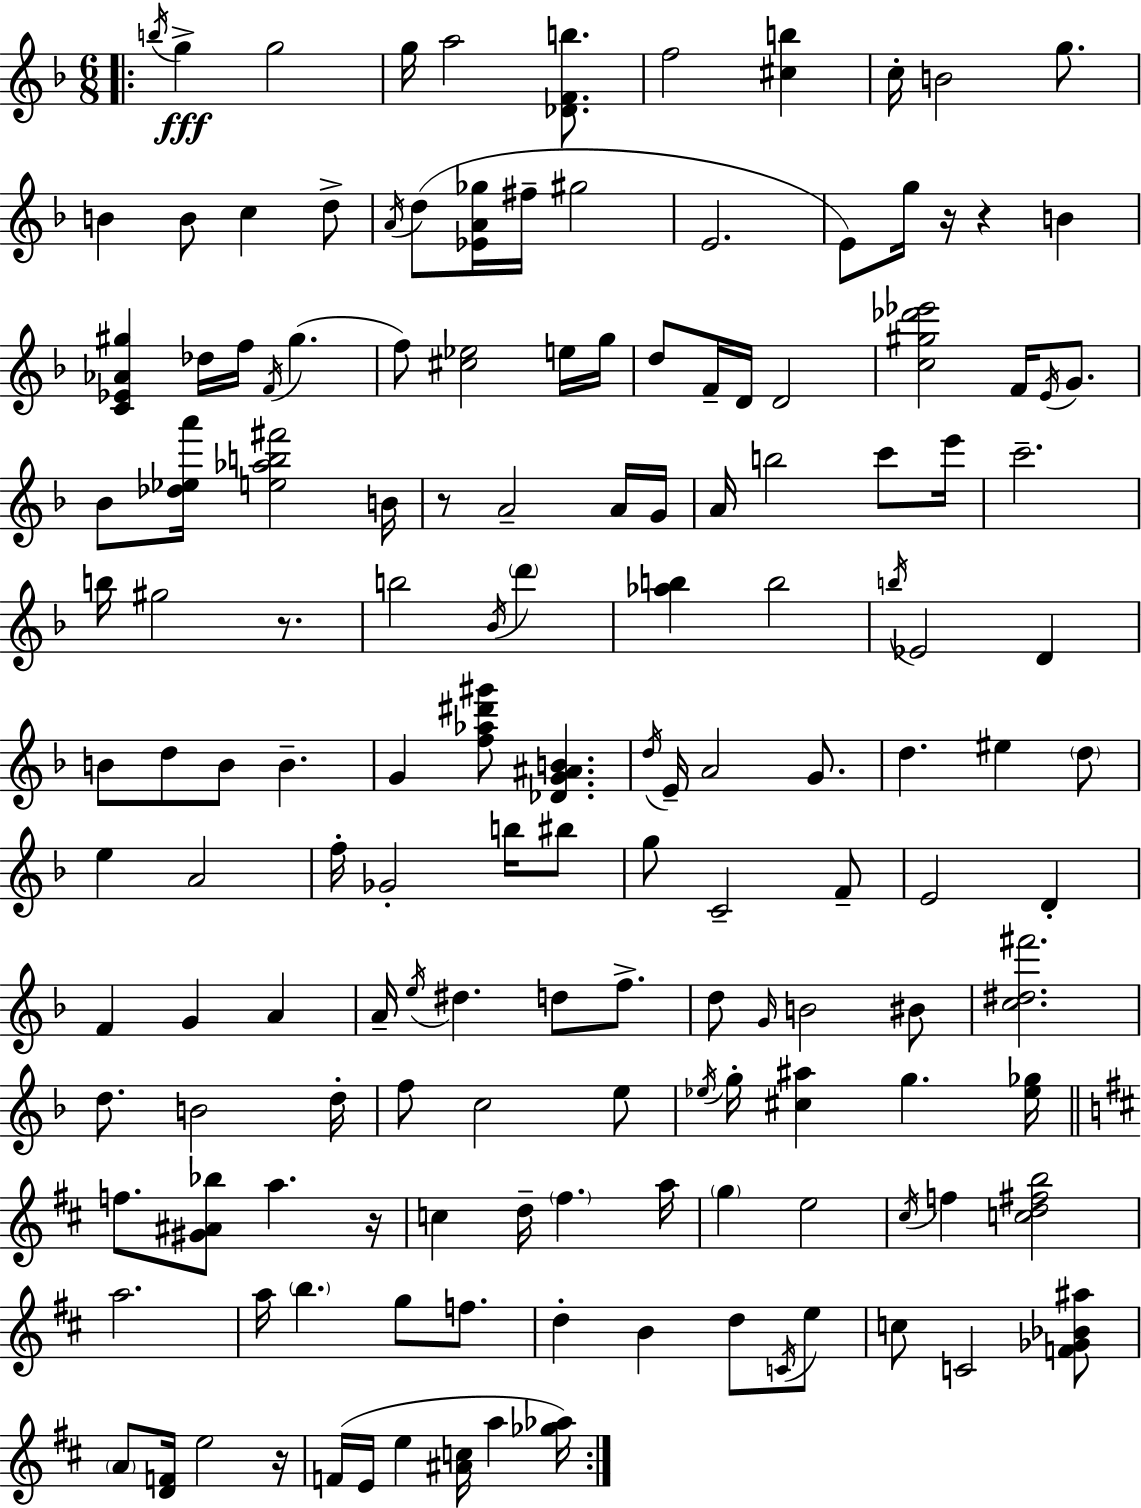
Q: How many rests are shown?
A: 6